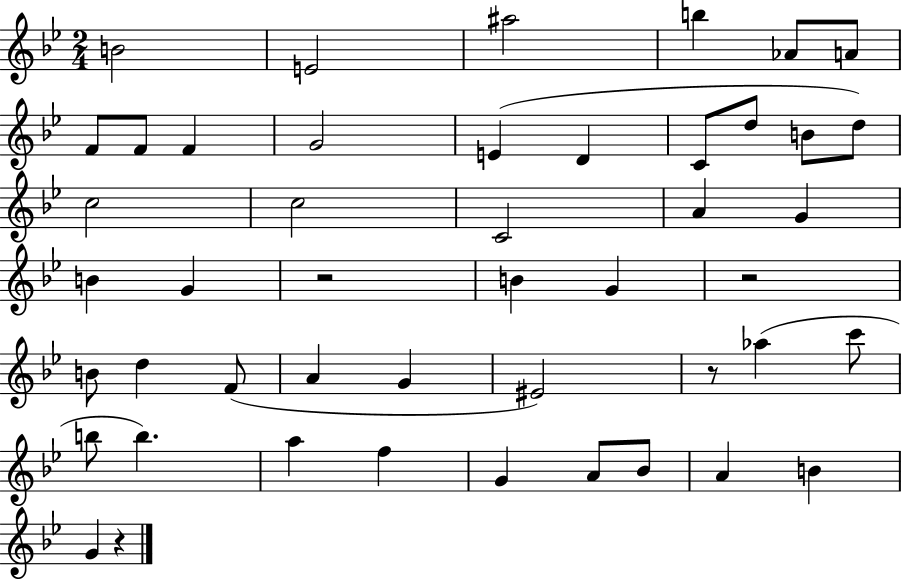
B4/h E4/h A#5/h B5/q Ab4/e A4/e F4/e F4/e F4/q G4/h E4/q D4/q C4/e D5/e B4/e D5/e C5/h C5/h C4/h A4/q G4/q B4/q G4/q R/h B4/q G4/q R/h B4/e D5/q F4/e A4/q G4/q E#4/h R/e Ab5/q C6/e B5/e B5/q. A5/q F5/q G4/q A4/e Bb4/e A4/q B4/q G4/q R/q